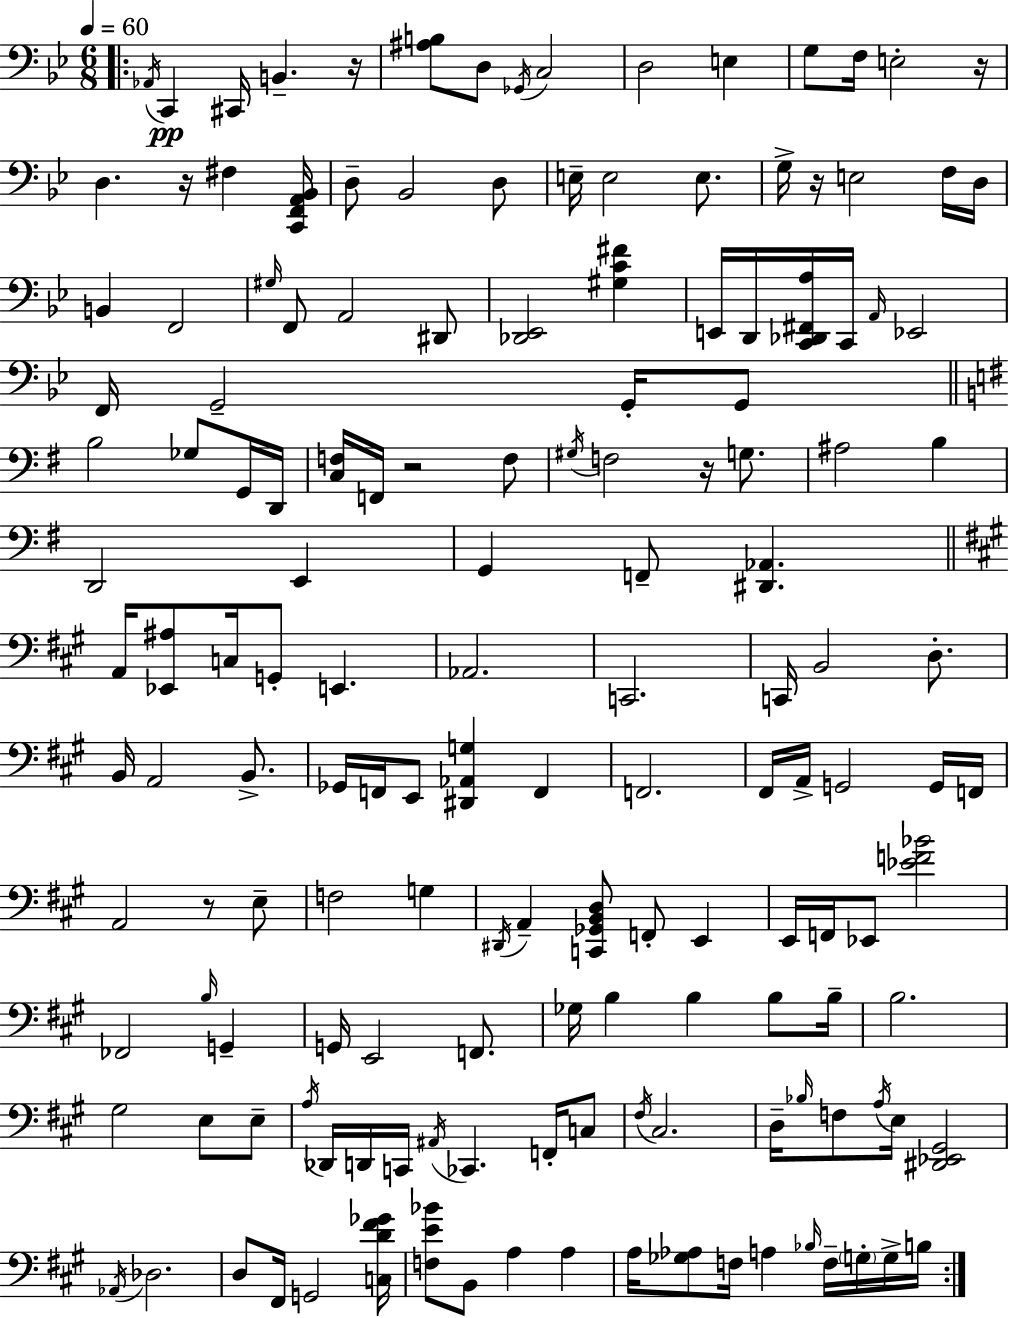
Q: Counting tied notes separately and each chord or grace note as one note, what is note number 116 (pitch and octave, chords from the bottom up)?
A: D2